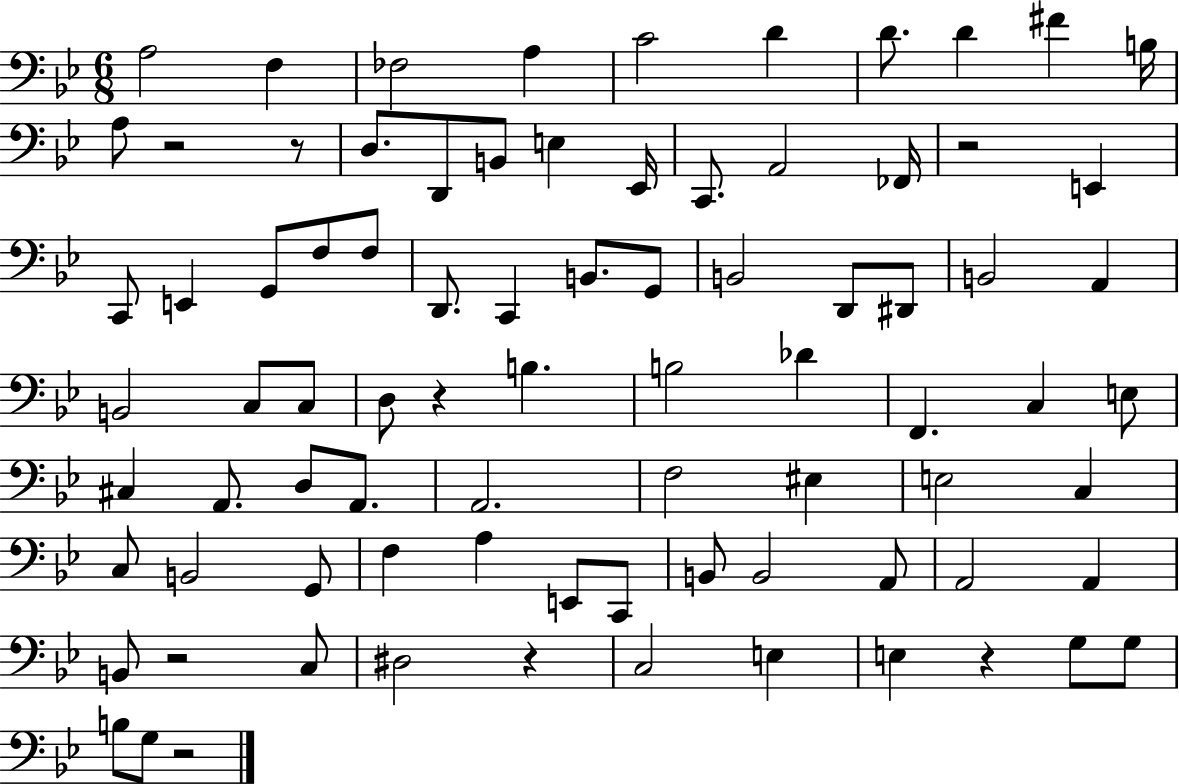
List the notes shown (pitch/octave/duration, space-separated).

A3/h F3/q Fb3/h A3/q C4/h D4/q D4/e. D4/q F#4/q B3/s A3/e R/h R/e D3/e. D2/e B2/e E3/q Eb2/s C2/e. A2/h Fb2/s R/h E2/q C2/e E2/q G2/e F3/e F3/e D2/e. C2/q B2/e. G2/e B2/h D2/e D#2/e B2/h A2/q B2/h C3/e C3/e D3/e R/q B3/q. B3/h Db4/q F2/q. C3/q E3/e C#3/q A2/e. D3/e A2/e. A2/h. F3/h E#3/q E3/h C3/q C3/e B2/h G2/e F3/q A3/q E2/e C2/e B2/e B2/h A2/e A2/h A2/q B2/e R/h C3/e D#3/h R/q C3/h E3/q E3/q R/q G3/e G3/e B3/e G3/e R/h